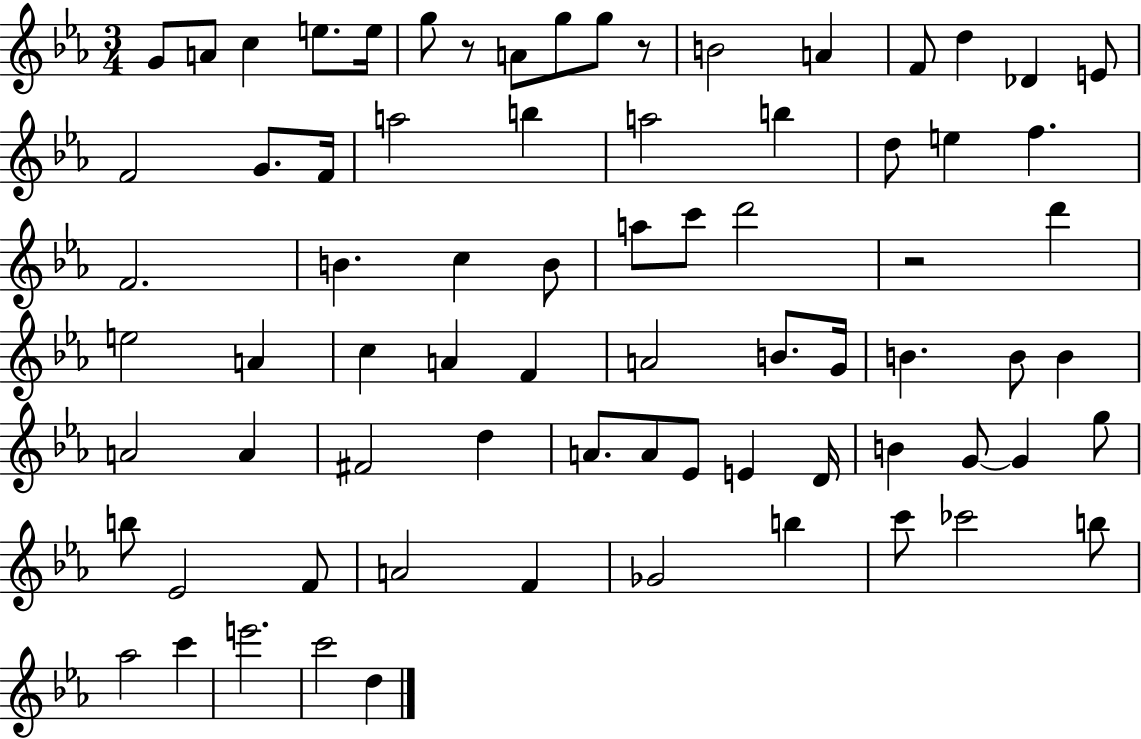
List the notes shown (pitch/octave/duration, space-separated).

G4/e A4/e C5/q E5/e. E5/s G5/e R/e A4/e G5/e G5/e R/e B4/h A4/q F4/e D5/q Db4/q E4/e F4/h G4/e. F4/s A5/h B5/q A5/h B5/q D5/e E5/q F5/q. F4/h. B4/q. C5/q B4/e A5/e C6/e D6/h R/h D6/q E5/h A4/q C5/q A4/q F4/q A4/h B4/e. G4/s B4/q. B4/e B4/q A4/h A4/q F#4/h D5/q A4/e. A4/e Eb4/e E4/q D4/s B4/q G4/e G4/q G5/e B5/e Eb4/h F4/e A4/h F4/q Gb4/h B5/q C6/e Cb6/h B5/e Ab5/h C6/q E6/h. C6/h D5/q